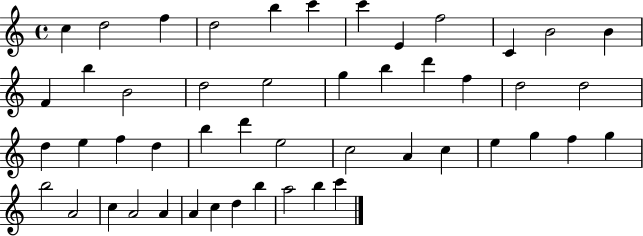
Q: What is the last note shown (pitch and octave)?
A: C6